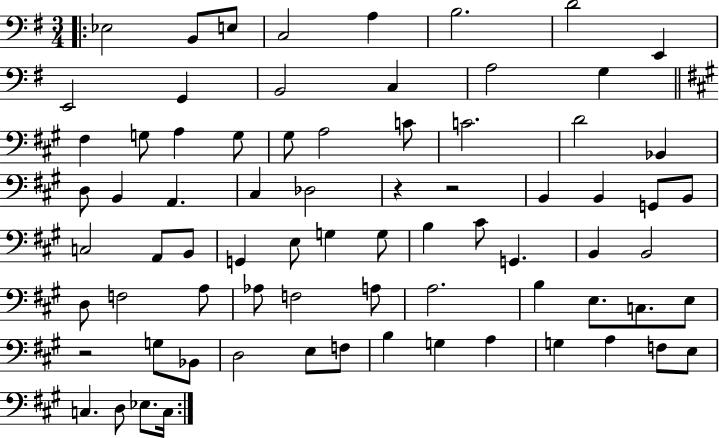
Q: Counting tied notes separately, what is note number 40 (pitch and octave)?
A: G3